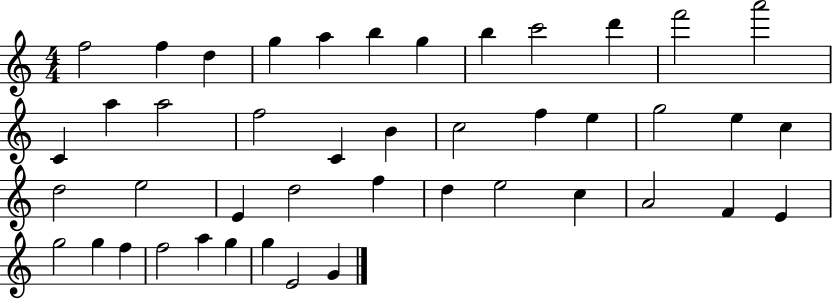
F5/h F5/q D5/q G5/q A5/q B5/q G5/q B5/q C6/h D6/q F6/h A6/h C4/q A5/q A5/h F5/h C4/q B4/q C5/h F5/q E5/q G5/h E5/q C5/q D5/h E5/h E4/q D5/h F5/q D5/q E5/h C5/q A4/h F4/q E4/q G5/h G5/q F5/q F5/h A5/q G5/q G5/q E4/h G4/q